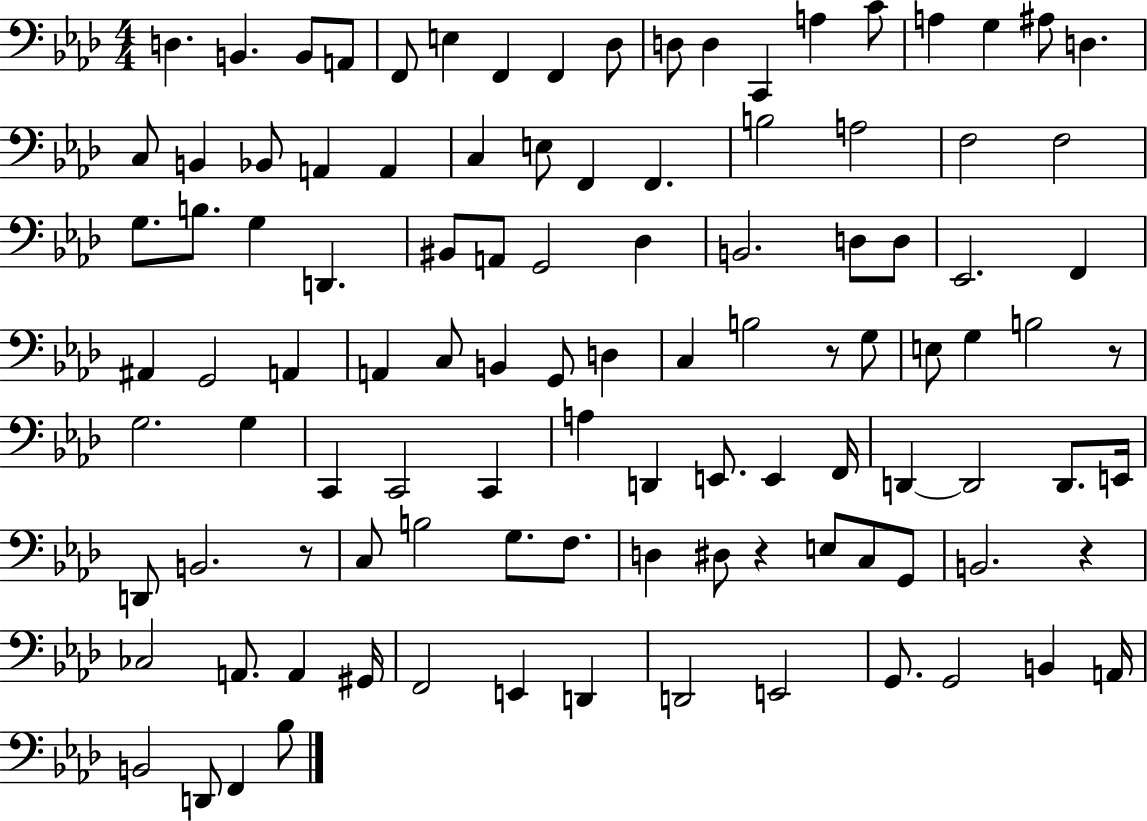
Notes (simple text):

D3/q. B2/q. B2/e A2/e F2/e E3/q F2/q F2/q Db3/e D3/e D3/q C2/q A3/q C4/e A3/q G3/q A#3/e D3/q. C3/e B2/q Bb2/e A2/q A2/q C3/q E3/e F2/q F2/q. B3/h A3/h F3/h F3/h G3/e. B3/e. G3/q D2/q. B#2/e A2/e G2/h Db3/q B2/h. D3/e D3/e Eb2/h. F2/q A#2/q G2/h A2/q A2/q C3/e B2/q G2/e D3/q C3/q B3/h R/e G3/e E3/e G3/q B3/h R/e G3/h. G3/q C2/q C2/h C2/q A3/q D2/q E2/e. E2/q F2/s D2/q D2/h D2/e. E2/s D2/e B2/h. R/e C3/e B3/h G3/e. F3/e. D3/q D#3/e R/q E3/e C3/e G2/e B2/h. R/q Cb3/h A2/e. A2/q G#2/s F2/h E2/q D2/q D2/h E2/h G2/e. G2/h B2/q A2/s B2/h D2/e F2/q Bb3/e